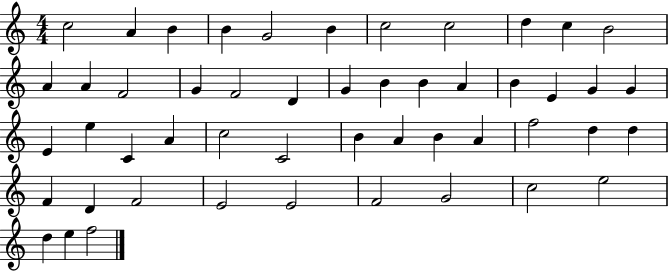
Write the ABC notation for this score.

X:1
T:
M:4/4
L:1/8
K:C
c4 A2 B2 | B2 G4 B2 | c4 c4 | d2 c2 B4 |
A2 A2 F4 | G2 F4 D2 | G2 B2 B2 A2 | B2 E2 G2 G2 |
E2 e2 C2 A2 | c4 C4 | B2 A2 B2 A2 | f4 d2 d2 |
F2 D2 F4 | E4 E4 | F4 G4 | c4 e4 |
d2 e2 f4 |]